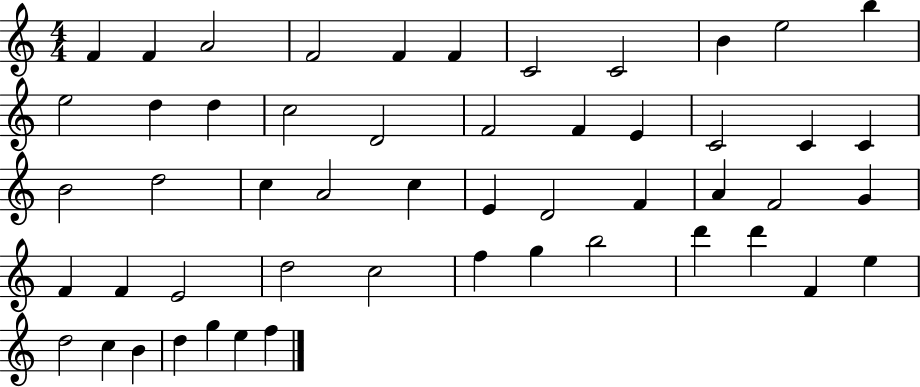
F4/q F4/q A4/h F4/h F4/q F4/q C4/h C4/h B4/q E5/h B5/q E5/h D5/q D5/q C5/h D4/h F4/h F4/q E4/q C4/h C4/q C4/q B4/h D5/h C5/q A4/h C5/q E4/q D4/h F4/q A4/q F4/h G4/q F4/q F4/q E4/h D5/h C5/h F5/q G5/q B5/h D6/q D6/q F4/q E5/q D5/h C5/q B4/q D5/q G5/q E5/q F5/q